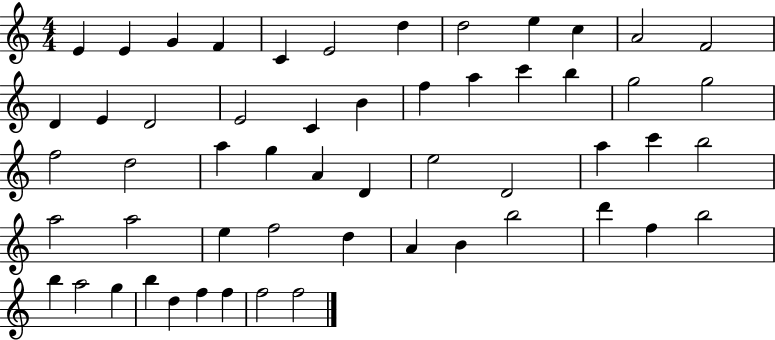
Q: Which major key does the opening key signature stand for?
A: C major